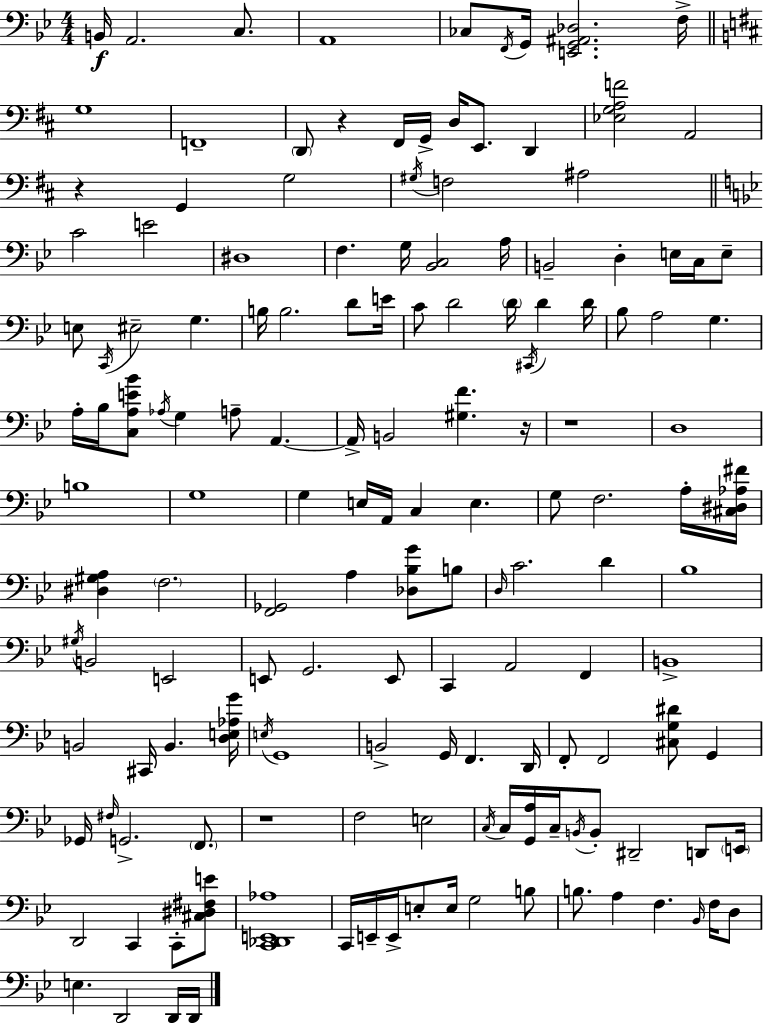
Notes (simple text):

B2/s A2/h. C3/e. A2/w Cb3/e {F2/s} G2/s [E2,G2,A#2,Db3]/h. F3/s G3/w F2/w D2/e R/q F#2/s G2/s D3/s E2/e. D2/q [Eb3,G3,A3,F4]/h A2/h R/q G2/q G3/h {G#3/s} F3/h A#3/h C4/h E4/h D#3/w F3/q. G3/s [Bb2,C3]/h A3/s B2/h D3/q E3/s C3/s E3/e E3/e {C2/s} E#3/h G3/q. B3/s B3/h. D4/e E4/s C4/e D4/h D4/s {C#2/s} D4/q D4/s Bb3/e A3/h G3/q. A3/s Bb3/s [C3,A3,E4,Bb4]/e {Ab3/s} G3/q A3/e A2/q. A2/s B2/h [G#3,F4]/q. R/s R/w D3/w B3/w G3/w G3/q E3/s A2/s C3/q E3/q. G3/e F3/h. A3/s [C#3,D#3,Ab3,F#4]/s [D#3,G#3,A3]/q F3/h. [F2,Gb2]/h A3/q [Db3,Bb3,G4]/e B3/e {D3/s} C4/h. D4/q Bb3/w {G#3/s} B2/h E2/h E2/e G2/h. E2/e C2/q A2/h F2/q B2/w B2/h C#2/s B2/q. [D3,E3,Ab3,G4]/s {E3/s} G2/w B2/h G2/s F2/q. D2/s F2/e F2/h [C#3,G3,D#4]/e G2/q Gb2/s {F#3/s} G2/h. F2/e. R/w F3/h E3/h {C3/s} C3/s [G2,A3]/s C3/s {B2/s} B2/e D#2/h D2/e E2/s D2/h C2/q C2/e [C#3,D#3,F#3,E4]/e [C2,Db2,E2,Ab3]/w C2/s E2/s E2/s E3/e E3/s G3/h B3/e B3/e. A3/q F3/q. {Bb2/s} F3/s D3/e E3/q. D2/h D2/s D2/s